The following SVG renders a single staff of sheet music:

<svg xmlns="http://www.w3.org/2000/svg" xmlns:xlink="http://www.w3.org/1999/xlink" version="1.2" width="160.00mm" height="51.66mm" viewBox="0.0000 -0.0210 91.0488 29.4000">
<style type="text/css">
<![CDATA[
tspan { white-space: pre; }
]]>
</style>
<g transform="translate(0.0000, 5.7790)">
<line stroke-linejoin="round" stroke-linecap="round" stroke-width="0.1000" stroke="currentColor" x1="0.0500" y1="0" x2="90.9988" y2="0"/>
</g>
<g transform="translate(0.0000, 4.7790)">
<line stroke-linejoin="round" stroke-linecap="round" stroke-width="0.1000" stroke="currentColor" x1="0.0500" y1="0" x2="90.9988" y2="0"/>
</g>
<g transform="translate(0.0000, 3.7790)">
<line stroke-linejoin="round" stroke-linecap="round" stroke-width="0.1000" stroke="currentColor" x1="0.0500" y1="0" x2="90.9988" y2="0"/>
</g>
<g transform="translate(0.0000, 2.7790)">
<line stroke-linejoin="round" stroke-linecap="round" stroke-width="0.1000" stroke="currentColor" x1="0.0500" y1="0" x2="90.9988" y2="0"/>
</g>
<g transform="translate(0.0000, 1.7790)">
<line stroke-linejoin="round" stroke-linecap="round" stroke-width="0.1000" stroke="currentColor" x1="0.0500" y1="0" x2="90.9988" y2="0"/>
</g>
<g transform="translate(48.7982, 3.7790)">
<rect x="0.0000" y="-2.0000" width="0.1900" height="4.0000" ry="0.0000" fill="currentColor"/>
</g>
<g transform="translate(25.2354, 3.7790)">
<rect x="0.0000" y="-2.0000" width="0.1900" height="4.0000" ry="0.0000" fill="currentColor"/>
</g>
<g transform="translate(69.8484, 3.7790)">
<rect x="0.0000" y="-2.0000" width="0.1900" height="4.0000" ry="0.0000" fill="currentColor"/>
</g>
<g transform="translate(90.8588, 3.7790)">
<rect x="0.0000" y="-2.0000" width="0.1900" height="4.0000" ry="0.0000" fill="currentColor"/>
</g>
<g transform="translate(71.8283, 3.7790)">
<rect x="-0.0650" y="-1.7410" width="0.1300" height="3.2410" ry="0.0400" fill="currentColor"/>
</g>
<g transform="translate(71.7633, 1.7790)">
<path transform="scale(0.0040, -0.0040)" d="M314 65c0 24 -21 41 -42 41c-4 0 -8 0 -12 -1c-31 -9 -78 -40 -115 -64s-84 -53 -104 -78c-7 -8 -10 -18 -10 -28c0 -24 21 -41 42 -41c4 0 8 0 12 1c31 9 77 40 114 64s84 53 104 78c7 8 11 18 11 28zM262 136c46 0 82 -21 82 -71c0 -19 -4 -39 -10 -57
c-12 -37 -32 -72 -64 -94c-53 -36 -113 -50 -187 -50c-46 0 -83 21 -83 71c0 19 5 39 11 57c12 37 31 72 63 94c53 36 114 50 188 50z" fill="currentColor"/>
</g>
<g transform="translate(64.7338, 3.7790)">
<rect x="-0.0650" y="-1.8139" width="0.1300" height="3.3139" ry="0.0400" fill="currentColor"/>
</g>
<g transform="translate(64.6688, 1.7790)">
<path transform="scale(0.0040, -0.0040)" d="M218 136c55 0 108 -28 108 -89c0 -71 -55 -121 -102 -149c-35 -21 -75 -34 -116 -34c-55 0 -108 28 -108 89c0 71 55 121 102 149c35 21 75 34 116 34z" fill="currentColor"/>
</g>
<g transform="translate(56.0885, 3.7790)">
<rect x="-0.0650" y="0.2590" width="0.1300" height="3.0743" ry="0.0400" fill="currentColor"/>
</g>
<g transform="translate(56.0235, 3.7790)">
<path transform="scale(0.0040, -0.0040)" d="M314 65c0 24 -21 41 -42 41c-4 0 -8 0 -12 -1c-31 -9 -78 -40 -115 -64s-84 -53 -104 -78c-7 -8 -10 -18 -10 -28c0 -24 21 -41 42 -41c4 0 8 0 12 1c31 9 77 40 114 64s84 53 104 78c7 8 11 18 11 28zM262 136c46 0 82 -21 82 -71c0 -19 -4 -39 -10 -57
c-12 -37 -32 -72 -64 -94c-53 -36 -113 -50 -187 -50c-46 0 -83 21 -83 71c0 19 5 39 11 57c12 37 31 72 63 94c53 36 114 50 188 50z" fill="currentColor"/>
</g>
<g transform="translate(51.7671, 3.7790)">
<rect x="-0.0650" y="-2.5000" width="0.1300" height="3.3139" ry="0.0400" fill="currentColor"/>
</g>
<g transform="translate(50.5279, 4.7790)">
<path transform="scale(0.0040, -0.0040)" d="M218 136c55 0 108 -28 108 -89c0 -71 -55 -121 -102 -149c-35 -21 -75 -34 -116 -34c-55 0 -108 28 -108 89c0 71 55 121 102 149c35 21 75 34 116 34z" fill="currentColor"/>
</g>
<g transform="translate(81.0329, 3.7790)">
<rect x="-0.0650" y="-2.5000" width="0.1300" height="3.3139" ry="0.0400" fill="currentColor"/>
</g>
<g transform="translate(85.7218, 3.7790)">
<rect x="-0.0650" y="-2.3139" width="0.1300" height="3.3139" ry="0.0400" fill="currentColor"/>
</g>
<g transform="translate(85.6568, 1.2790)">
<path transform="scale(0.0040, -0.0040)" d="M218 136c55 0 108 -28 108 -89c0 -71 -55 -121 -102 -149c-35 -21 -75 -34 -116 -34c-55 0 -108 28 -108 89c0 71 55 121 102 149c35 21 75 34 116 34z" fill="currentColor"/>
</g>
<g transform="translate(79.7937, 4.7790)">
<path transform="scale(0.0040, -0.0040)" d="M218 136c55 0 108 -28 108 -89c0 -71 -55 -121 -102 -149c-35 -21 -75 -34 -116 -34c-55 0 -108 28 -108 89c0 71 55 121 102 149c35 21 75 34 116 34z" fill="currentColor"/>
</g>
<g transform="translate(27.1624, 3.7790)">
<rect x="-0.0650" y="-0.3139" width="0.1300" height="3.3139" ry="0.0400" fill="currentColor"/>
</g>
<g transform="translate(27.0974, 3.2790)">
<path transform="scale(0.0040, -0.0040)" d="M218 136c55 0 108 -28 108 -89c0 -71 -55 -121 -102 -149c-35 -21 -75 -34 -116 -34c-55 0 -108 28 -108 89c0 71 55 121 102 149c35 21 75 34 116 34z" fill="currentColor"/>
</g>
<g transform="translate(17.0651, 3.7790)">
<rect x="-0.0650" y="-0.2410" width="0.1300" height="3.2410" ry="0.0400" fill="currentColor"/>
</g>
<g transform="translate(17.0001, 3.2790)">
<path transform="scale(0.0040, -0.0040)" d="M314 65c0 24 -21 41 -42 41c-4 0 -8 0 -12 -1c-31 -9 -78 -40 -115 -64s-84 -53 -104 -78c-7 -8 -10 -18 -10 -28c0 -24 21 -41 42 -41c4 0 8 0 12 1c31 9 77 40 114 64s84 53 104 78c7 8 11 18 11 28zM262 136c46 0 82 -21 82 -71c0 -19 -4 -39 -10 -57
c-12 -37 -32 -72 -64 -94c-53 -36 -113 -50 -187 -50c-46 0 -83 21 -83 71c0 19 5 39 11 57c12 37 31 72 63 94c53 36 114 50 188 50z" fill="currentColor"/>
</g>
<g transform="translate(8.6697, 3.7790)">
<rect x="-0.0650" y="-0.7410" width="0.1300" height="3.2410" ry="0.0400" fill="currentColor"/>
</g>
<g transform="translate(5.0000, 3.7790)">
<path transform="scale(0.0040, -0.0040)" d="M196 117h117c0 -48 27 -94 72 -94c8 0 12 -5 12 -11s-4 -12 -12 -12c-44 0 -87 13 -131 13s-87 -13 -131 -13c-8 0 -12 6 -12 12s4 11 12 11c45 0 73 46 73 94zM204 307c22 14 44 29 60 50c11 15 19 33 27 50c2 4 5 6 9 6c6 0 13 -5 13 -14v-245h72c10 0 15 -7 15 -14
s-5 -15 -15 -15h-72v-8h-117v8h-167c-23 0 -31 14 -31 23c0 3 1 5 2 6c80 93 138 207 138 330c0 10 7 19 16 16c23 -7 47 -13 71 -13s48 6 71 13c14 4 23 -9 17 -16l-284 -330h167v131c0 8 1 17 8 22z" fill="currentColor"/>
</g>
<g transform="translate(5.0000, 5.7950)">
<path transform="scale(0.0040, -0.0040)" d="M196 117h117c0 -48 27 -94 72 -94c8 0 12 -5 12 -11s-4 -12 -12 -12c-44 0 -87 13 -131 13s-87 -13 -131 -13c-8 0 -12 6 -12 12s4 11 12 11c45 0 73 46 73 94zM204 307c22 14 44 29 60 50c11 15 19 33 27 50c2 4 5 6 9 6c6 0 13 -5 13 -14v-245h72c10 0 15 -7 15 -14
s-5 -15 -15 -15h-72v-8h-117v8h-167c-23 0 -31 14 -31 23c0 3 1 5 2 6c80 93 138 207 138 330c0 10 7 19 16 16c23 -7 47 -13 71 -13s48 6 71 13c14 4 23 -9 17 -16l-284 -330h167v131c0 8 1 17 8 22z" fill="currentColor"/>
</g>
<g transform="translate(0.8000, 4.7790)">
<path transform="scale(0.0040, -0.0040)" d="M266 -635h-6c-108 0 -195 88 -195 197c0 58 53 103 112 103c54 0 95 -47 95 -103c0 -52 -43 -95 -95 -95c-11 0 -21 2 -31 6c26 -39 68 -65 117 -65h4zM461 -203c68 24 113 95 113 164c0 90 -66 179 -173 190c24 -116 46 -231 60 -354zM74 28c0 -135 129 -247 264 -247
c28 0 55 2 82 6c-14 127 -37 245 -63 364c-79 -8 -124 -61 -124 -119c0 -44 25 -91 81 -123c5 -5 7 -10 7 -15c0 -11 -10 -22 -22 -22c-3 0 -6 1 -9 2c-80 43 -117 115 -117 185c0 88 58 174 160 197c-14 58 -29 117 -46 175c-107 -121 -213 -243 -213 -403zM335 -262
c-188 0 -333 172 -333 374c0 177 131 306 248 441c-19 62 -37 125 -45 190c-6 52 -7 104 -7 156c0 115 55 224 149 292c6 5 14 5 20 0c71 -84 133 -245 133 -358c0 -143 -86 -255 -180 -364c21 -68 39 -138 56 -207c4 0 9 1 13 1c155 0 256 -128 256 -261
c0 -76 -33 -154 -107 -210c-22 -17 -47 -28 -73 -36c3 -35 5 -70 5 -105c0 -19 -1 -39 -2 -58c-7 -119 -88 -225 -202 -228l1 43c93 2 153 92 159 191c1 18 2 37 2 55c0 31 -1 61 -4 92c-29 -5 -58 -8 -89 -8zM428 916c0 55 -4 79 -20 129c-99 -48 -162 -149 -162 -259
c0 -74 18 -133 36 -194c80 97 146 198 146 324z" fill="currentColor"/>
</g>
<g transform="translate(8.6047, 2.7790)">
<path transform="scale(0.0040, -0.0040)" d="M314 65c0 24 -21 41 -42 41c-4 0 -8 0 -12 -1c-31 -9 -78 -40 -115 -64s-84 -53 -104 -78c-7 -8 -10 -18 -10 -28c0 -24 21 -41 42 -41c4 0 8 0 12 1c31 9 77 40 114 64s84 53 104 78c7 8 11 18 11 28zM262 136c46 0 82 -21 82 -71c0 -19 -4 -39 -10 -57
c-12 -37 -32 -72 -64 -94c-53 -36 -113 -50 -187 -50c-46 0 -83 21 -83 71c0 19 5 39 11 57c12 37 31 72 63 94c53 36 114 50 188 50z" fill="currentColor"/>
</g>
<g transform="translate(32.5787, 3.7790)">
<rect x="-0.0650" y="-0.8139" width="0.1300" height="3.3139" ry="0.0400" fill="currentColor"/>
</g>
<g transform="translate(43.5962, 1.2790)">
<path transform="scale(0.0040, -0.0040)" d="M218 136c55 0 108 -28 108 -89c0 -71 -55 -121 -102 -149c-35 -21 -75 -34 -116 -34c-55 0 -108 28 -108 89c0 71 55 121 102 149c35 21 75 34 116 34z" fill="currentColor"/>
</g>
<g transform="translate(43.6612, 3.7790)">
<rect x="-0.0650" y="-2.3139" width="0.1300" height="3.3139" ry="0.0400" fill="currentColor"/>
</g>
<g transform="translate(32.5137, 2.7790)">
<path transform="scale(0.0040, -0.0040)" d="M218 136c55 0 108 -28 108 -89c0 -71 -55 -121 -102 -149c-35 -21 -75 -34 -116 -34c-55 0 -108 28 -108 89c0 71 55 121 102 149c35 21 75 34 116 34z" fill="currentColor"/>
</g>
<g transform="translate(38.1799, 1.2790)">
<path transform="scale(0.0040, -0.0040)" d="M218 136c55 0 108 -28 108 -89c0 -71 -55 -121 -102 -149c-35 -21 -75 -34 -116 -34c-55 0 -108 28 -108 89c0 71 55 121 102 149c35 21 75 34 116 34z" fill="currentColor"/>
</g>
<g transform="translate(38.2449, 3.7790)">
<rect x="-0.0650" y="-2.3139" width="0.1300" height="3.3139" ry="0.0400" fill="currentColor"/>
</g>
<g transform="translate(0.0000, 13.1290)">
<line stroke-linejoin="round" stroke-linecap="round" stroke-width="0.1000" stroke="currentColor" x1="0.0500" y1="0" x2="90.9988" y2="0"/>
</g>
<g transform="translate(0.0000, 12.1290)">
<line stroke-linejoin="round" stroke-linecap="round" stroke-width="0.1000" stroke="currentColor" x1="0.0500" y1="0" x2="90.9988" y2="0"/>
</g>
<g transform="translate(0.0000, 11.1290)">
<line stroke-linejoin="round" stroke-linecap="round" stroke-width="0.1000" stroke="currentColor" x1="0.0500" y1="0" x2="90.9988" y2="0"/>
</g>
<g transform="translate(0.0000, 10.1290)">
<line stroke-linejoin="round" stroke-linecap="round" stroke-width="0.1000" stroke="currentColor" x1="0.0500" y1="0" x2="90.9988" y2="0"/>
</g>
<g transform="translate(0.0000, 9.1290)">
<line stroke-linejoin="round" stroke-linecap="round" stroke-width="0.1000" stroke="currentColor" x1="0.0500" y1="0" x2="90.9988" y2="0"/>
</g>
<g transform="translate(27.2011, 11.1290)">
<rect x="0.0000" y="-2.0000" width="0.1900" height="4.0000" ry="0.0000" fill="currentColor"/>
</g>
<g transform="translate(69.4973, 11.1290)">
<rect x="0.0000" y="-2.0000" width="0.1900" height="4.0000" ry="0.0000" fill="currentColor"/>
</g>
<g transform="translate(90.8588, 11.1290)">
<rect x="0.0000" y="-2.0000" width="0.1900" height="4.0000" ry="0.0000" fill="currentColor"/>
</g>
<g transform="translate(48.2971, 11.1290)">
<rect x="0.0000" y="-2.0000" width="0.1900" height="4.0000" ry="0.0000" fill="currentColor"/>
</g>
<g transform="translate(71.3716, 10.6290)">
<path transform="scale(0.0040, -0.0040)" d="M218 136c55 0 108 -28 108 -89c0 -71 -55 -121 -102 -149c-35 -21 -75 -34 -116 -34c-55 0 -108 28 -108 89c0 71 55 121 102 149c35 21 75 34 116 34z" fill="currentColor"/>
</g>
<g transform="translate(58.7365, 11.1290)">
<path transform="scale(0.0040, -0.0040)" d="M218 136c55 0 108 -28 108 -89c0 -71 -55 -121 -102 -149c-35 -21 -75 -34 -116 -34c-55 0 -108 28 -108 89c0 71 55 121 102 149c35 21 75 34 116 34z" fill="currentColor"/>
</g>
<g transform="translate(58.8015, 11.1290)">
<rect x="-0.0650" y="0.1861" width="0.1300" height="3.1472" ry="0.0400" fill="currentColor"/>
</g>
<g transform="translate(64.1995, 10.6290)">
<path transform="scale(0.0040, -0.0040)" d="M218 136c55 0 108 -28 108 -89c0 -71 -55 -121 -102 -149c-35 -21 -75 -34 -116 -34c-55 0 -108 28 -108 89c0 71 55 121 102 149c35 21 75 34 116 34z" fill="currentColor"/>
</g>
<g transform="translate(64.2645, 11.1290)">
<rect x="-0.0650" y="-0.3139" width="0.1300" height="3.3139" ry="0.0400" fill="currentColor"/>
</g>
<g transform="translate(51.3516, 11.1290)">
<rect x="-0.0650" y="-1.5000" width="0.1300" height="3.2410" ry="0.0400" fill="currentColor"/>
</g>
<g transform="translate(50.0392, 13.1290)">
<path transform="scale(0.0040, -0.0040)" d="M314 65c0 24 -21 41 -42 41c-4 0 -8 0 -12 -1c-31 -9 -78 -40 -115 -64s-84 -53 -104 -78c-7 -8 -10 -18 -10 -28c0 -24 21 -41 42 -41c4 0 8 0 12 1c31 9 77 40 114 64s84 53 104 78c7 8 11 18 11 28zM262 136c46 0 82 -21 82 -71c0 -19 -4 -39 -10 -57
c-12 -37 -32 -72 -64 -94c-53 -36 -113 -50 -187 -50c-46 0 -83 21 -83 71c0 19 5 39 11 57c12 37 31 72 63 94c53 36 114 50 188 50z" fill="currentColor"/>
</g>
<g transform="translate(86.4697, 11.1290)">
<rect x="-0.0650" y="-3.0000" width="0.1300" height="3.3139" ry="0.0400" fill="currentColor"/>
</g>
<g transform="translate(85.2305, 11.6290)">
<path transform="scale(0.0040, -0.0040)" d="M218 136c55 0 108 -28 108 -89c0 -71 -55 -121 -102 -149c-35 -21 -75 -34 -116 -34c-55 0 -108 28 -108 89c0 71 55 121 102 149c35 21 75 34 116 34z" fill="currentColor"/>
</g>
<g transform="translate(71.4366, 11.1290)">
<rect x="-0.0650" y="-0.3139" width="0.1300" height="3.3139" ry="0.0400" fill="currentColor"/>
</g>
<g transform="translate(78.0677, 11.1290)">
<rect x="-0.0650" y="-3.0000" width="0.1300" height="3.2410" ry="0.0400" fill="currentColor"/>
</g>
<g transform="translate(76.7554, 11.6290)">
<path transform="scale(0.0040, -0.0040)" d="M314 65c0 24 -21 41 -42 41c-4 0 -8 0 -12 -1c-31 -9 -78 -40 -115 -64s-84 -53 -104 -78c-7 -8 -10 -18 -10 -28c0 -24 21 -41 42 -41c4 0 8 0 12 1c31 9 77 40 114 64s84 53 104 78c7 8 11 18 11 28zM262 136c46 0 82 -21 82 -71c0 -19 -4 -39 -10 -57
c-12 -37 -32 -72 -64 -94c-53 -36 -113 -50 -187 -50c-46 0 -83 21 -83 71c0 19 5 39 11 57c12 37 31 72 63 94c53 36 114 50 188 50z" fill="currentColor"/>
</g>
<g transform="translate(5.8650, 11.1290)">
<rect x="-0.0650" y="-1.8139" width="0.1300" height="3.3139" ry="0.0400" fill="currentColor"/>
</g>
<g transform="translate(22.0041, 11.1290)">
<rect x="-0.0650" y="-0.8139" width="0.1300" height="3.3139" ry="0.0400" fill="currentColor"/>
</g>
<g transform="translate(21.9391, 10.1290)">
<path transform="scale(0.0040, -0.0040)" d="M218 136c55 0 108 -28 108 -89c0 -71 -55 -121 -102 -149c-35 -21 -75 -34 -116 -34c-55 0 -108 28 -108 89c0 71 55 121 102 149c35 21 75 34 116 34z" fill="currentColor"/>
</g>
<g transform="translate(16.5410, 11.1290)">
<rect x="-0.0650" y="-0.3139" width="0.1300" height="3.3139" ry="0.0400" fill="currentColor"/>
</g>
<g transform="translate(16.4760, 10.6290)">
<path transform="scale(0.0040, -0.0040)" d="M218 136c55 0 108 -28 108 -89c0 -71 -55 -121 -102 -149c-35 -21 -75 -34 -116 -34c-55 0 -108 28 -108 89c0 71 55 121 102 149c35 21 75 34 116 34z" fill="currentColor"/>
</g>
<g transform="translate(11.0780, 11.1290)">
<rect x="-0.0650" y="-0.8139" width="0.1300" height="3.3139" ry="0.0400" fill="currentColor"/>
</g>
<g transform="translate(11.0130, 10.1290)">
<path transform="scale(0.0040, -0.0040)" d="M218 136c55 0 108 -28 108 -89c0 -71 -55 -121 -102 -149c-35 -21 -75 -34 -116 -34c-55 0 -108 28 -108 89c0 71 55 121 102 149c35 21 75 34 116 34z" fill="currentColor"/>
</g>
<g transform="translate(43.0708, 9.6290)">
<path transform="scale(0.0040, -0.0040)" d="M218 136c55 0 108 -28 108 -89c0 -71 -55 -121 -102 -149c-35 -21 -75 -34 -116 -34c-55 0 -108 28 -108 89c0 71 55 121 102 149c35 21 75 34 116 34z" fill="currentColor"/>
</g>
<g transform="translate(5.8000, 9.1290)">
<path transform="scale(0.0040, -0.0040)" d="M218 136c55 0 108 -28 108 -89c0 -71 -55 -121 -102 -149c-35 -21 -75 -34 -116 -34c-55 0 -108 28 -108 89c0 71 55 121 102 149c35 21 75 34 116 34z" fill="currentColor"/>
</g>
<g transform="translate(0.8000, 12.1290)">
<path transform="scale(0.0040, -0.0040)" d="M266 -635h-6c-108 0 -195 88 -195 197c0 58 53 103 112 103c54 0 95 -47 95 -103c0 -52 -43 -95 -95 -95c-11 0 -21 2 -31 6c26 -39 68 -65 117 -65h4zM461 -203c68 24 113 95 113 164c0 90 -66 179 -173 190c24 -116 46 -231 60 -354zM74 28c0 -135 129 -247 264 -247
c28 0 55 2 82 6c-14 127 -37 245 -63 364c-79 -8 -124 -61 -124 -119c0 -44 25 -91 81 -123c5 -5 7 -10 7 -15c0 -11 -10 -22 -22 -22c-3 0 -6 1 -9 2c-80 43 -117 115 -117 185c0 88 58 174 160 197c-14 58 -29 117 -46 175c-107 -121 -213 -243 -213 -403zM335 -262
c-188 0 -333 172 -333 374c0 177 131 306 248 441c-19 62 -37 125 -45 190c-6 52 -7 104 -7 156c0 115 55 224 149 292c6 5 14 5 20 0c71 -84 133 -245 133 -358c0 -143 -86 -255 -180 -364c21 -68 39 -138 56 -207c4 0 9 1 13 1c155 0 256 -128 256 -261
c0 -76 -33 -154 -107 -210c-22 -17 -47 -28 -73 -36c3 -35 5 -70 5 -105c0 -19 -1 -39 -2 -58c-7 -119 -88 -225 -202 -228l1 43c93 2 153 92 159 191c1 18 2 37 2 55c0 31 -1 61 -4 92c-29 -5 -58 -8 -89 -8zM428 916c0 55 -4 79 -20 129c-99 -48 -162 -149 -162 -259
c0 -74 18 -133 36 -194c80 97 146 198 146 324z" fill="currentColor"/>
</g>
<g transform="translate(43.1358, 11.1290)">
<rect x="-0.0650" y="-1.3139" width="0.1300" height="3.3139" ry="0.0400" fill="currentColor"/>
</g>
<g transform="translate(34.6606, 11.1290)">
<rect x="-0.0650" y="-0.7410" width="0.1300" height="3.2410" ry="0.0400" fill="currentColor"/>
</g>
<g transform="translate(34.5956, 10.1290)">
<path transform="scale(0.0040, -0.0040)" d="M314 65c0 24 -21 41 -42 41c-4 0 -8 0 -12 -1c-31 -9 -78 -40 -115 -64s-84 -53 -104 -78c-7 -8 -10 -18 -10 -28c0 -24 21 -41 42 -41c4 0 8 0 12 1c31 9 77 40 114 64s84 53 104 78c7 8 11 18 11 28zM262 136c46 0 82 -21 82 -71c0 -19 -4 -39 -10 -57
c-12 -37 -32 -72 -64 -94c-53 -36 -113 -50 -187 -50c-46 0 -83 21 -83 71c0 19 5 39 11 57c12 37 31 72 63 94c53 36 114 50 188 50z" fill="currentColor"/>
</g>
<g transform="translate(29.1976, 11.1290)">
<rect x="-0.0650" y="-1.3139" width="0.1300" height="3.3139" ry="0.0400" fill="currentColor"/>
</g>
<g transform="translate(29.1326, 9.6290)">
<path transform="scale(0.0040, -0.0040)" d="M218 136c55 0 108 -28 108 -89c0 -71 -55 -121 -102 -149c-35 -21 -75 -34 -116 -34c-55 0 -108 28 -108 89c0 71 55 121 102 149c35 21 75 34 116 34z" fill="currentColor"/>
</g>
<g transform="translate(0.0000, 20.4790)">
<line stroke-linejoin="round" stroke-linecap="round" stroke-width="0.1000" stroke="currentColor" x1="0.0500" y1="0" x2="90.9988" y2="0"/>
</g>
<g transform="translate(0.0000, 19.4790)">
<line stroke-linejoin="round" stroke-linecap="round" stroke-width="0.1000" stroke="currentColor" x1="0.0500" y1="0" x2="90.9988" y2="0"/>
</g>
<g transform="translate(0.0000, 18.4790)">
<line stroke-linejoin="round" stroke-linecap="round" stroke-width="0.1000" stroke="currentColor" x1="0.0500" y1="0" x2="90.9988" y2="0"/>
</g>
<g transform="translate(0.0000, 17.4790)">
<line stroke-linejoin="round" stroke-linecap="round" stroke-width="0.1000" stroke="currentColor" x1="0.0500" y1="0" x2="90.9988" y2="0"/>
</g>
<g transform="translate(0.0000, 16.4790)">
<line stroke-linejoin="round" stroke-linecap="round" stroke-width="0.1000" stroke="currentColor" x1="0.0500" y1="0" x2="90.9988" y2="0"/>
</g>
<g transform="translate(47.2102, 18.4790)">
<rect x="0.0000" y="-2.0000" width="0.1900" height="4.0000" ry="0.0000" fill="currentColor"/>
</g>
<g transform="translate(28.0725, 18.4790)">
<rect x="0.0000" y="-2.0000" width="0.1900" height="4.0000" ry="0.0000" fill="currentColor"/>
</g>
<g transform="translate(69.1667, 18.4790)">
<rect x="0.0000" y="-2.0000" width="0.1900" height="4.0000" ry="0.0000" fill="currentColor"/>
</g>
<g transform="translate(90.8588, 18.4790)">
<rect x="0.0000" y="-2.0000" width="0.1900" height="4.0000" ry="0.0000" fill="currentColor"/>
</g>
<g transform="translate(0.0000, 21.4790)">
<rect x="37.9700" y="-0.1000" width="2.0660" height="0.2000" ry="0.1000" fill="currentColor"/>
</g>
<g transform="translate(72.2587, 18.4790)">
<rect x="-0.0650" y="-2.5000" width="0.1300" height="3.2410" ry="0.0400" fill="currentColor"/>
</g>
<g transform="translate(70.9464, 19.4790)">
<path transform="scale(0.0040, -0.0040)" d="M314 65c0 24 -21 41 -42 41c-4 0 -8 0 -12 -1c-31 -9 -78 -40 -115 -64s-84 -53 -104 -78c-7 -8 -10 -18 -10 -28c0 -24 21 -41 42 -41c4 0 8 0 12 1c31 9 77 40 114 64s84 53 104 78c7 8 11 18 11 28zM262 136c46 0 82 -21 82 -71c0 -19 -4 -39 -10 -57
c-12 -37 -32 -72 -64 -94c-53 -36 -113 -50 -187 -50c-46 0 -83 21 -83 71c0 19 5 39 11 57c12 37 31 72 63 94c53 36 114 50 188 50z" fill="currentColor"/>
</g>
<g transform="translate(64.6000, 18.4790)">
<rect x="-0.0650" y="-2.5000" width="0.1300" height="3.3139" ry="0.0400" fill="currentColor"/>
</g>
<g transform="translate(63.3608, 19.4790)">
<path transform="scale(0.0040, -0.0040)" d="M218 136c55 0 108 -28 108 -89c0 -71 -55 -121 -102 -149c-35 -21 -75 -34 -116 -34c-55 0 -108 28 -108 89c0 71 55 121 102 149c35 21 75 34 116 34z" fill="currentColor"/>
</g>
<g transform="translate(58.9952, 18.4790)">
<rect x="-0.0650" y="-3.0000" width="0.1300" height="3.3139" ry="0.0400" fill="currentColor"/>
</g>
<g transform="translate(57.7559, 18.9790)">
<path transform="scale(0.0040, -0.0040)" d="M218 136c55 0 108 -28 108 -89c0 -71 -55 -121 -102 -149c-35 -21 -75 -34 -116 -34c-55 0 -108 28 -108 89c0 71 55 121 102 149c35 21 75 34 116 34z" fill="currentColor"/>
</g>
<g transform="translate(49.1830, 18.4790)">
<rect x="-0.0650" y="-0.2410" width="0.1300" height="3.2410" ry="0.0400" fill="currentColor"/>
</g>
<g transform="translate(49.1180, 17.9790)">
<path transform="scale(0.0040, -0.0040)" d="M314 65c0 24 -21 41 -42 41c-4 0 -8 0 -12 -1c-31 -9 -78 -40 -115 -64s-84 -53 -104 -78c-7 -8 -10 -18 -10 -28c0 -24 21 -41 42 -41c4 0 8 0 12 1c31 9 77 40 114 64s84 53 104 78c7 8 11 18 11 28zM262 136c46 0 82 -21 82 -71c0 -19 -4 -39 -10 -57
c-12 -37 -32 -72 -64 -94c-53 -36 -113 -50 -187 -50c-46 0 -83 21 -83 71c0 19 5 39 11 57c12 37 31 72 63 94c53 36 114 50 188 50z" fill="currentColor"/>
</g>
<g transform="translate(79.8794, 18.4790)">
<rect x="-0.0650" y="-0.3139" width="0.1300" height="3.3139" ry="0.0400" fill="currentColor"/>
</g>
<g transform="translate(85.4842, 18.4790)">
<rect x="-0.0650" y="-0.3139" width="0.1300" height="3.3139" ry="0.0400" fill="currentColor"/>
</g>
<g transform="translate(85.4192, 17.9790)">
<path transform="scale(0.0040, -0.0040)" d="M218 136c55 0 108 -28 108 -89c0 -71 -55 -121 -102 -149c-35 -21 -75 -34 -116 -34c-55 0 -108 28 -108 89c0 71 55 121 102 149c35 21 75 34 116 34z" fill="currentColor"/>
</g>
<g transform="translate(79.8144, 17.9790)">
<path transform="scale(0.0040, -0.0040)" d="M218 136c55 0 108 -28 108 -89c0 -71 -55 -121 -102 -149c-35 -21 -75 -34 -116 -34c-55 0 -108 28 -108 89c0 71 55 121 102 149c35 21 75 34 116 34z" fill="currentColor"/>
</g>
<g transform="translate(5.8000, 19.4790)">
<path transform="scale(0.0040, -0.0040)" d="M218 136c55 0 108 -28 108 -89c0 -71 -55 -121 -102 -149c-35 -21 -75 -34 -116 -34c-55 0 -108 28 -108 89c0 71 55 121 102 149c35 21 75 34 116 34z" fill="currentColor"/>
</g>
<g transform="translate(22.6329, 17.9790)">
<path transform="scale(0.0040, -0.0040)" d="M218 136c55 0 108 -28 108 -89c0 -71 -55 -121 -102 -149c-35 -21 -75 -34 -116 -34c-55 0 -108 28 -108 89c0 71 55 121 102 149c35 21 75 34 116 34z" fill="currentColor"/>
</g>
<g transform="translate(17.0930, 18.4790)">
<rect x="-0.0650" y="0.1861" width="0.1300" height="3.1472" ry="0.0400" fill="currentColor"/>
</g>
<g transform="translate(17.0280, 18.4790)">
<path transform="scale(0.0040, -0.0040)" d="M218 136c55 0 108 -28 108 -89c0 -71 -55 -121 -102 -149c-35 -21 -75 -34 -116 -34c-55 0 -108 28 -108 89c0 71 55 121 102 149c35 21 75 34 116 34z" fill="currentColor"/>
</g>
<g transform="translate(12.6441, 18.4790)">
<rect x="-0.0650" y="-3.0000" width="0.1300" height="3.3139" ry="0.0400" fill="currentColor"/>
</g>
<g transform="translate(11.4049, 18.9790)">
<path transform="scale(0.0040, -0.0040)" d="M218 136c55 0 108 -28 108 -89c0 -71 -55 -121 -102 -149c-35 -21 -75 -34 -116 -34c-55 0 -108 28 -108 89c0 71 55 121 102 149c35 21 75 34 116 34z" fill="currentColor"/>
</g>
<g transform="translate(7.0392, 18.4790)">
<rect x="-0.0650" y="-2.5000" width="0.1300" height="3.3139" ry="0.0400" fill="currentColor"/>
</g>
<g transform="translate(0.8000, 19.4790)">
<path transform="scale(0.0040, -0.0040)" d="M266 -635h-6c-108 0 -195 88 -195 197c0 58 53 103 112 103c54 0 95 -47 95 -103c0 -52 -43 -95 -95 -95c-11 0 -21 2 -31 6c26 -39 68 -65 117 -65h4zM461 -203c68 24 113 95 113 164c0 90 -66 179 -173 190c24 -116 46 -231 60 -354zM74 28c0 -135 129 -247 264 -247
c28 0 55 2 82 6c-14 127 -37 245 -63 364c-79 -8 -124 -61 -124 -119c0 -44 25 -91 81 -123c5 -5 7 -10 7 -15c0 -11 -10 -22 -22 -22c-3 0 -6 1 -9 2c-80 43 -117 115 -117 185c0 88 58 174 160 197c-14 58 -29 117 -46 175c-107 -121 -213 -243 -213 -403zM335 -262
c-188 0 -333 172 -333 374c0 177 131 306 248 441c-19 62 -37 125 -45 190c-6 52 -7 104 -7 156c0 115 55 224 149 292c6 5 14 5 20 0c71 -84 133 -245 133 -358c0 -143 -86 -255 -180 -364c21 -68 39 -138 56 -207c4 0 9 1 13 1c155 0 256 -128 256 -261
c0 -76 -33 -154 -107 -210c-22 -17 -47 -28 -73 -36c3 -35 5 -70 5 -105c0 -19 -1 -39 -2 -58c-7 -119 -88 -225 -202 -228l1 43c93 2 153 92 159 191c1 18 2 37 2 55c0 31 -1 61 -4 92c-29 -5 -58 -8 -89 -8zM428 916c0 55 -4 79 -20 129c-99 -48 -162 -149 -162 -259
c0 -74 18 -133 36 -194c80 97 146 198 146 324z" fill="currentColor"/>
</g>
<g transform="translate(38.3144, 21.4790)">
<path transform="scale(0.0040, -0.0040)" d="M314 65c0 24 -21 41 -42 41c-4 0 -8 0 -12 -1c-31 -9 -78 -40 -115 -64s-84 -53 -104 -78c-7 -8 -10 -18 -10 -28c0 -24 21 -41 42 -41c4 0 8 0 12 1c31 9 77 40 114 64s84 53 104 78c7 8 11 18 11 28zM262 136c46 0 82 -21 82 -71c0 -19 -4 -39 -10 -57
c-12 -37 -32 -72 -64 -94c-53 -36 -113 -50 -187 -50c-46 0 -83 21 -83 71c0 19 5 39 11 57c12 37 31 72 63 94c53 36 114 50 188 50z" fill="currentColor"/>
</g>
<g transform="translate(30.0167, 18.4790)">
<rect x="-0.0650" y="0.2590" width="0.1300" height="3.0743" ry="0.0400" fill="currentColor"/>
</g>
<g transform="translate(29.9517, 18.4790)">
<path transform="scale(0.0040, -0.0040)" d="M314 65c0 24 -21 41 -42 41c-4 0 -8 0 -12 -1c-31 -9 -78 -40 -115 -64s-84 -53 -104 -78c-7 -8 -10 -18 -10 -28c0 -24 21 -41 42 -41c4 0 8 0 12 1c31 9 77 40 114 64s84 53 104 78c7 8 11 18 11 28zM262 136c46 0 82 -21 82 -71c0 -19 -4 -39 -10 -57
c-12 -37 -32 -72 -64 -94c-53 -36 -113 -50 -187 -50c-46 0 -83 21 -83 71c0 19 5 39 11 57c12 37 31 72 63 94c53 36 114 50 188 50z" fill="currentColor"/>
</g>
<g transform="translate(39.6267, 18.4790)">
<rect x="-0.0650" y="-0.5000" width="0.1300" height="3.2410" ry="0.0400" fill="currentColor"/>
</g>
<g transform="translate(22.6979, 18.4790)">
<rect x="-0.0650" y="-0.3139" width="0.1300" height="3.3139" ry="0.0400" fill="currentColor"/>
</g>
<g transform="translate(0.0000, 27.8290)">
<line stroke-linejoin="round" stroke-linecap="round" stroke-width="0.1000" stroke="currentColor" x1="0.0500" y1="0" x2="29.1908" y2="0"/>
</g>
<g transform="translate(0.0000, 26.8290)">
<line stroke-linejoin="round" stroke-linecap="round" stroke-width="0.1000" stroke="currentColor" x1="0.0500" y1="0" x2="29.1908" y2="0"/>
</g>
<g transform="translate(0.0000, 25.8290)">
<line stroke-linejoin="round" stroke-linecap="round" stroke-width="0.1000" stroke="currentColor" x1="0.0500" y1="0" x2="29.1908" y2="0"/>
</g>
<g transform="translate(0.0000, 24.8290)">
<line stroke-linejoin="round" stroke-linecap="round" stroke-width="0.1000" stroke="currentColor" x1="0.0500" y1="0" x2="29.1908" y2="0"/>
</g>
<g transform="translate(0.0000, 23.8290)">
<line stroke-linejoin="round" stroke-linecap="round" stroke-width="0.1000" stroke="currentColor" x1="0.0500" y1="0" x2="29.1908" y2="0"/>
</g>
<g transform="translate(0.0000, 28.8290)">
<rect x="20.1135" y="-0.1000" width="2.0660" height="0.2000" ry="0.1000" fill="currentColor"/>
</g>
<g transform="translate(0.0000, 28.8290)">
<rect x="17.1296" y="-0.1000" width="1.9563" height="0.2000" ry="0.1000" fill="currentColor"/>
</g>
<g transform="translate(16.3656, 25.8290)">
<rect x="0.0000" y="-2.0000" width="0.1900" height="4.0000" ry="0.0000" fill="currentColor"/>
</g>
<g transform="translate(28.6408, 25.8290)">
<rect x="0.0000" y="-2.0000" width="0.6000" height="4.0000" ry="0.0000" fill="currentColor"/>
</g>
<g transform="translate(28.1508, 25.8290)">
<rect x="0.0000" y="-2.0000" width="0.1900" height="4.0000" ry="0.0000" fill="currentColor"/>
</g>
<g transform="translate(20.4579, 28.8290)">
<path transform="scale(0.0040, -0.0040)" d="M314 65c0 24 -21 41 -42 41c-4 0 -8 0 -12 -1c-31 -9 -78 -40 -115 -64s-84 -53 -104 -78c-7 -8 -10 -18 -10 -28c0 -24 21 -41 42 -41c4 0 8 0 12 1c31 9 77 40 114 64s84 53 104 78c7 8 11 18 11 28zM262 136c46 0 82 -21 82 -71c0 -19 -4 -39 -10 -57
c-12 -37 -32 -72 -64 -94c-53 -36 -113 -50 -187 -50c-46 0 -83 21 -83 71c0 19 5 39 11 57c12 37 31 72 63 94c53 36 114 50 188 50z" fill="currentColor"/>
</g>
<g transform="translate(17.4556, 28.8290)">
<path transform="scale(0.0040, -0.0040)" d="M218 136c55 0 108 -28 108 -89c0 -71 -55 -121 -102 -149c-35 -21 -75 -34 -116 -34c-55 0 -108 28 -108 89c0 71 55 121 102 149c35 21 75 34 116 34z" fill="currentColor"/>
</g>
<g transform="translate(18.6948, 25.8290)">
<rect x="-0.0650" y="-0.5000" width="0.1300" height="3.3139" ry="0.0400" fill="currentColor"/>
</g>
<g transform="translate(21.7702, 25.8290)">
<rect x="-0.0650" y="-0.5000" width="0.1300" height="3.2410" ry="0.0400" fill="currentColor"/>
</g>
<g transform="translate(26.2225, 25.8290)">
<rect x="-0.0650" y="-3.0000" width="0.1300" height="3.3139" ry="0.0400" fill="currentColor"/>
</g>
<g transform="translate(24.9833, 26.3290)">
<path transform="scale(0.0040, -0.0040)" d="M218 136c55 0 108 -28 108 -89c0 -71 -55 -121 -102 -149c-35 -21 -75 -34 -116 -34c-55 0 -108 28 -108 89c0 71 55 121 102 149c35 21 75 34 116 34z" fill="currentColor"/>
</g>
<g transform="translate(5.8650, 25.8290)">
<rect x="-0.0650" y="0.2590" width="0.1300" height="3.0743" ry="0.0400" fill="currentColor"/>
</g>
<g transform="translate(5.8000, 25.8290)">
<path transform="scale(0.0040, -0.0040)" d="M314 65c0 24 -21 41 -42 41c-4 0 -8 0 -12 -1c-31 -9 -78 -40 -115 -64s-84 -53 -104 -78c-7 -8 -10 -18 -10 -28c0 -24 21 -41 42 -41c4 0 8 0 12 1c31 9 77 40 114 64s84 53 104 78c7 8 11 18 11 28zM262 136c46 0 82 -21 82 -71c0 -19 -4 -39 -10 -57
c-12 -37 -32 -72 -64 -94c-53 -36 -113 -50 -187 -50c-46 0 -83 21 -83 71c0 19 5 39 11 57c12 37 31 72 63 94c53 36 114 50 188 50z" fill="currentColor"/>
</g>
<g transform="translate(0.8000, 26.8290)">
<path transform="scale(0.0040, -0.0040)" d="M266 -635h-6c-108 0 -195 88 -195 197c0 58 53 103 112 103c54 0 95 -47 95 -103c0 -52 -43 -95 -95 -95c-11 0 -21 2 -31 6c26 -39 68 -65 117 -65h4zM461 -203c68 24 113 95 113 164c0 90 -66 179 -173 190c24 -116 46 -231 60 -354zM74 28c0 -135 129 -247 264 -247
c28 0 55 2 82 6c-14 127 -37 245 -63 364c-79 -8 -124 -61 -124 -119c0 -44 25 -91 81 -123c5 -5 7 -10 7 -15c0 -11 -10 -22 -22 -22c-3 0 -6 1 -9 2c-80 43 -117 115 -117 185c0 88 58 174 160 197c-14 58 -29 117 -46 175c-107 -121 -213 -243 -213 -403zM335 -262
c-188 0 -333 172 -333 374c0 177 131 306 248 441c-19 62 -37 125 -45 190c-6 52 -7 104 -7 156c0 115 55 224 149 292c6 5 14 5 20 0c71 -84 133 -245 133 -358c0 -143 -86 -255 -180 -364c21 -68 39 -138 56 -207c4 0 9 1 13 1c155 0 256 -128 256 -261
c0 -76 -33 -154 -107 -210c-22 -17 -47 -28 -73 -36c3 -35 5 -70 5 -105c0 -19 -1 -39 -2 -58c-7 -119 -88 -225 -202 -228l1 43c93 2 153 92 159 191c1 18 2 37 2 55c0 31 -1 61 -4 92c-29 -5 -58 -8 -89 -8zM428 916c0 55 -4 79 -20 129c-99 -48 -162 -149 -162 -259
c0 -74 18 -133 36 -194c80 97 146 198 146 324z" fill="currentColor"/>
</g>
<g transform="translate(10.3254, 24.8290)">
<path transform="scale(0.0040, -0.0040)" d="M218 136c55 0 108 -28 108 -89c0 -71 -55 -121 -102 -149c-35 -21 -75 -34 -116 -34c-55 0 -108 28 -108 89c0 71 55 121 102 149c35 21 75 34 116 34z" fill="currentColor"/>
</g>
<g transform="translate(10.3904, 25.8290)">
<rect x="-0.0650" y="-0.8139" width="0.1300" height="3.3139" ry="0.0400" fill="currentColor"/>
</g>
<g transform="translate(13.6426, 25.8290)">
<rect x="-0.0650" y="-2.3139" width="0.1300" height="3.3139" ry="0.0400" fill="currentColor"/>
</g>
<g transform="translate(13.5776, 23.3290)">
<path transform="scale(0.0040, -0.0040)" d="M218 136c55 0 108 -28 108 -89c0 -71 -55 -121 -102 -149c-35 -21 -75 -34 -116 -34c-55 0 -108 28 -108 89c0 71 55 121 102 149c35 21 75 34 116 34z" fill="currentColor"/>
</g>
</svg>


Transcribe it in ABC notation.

X:1
T:
M:4/4
L:1/8
K:C
d4 c4 | c2 d2 g2 g2 | G2 B4 f2 | f4 G2 g2 |
f2 d2 c2 d2 | e2 d4 e2 | E4 B2 c2 | c2 A4 A2 |
G2 A2 B2 c2 | B4 C4 | c4 A2 G2 | G4 c2 c2 |
B4 d2 g2 | C2 C4 A2 |]